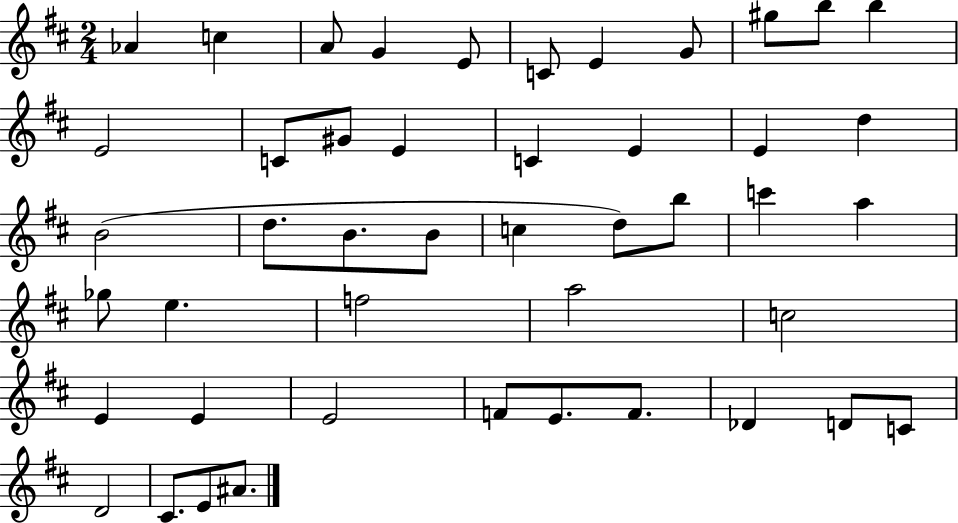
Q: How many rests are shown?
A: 0